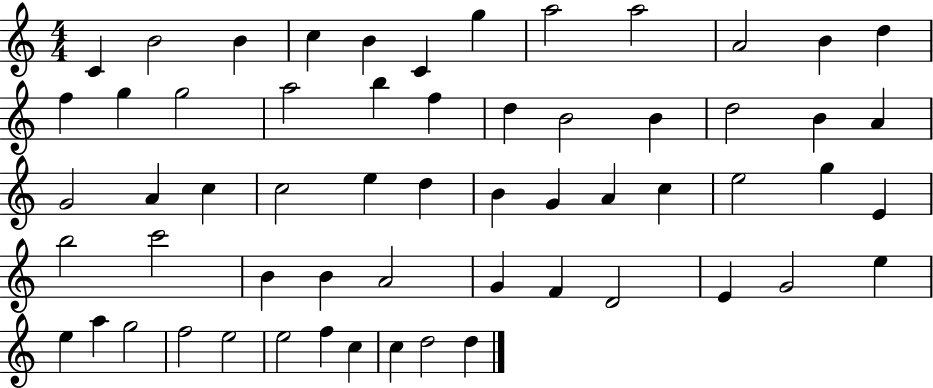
C4/q B4/h B4/q C5/q B4/q C4/q G5/q A5/h A5/h A4/h B4/q D5/q F5/q G5/q G5/h A5/h B5/q F5/q D5/q B4/h B4/q D5/h B4/q A4/q G4/h A4/q C5/q C5/h E5/q D5/q B4/q G4/q A4/q C5/q E5/h G5/q E4/q B5/h C6/h B4/q B4/q A4/h G4/q F4/q D4/h E4/q G4/h E5/q E5/q A5/q G5/h F5/h E5/h E5/h F5/q C5/q C5/q D5/h D5/q